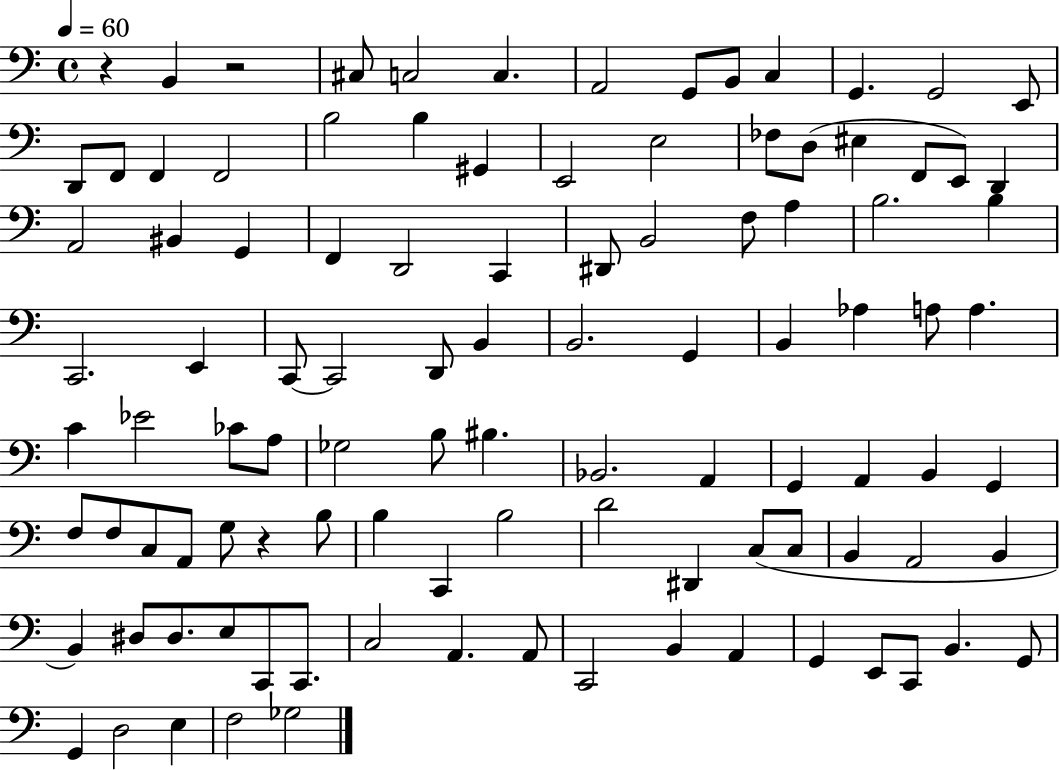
{
  \clef bass
  \time 4/4
  \defaultTimeSignature
  \key c \major
  \tempo 4 = 60
  r4 b,4 r2 | cis8 c2 c4. | a,2 g,8 b,8 c4 | g,4. g,2 e,8 | \break d,8 f,8 f,4 f,2 | b2 b4 gis,4 | e,2 e2 | fes8 d8( eis4 f,8 e,8) d,4 | \break a,2 bis,4 g,4 | f,4 d,2 c,4 | dis,8 b,2 f8 a4 | b2. b4 | \break c,2. e,4 | c,8~ c,2 d,8 b,4 | b,2. g,4 | b,4 aes4 a8 a4. | \break c'4 ees'2 ces'8 a8 | ges2 b8 bis4. | bes,2. a,4 | g,4 a,4 b,4 g,4 | \break f8 f8 c8 a,8 g8 r4 b8 | b4 c,4 b2 | d'2 dis,4 c8( c8 | b,4 a,2 b,4 | \break b,4) dis8 dis8. e8 c,8 c,8. | c2 a,4. a,8 | c,2 b,4 a,4 | g,4 e,8 c,8 b,4. g,8 | \break g,4 d2 e4 | f2 ges2 | \bar "|."
}